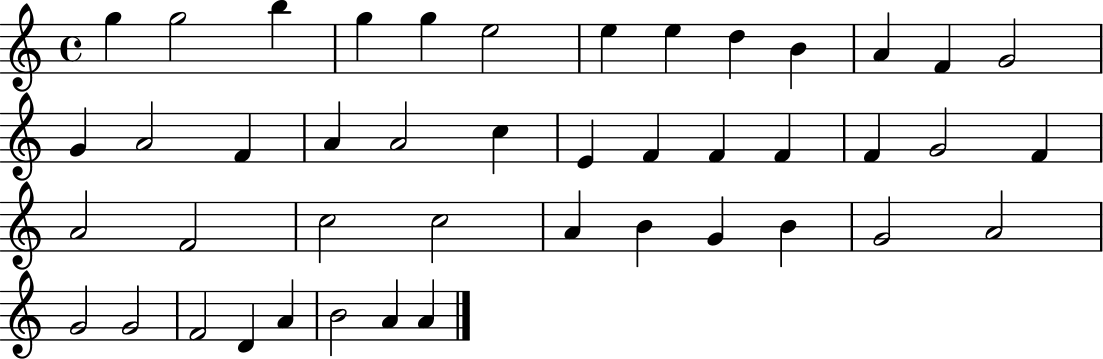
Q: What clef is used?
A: treble